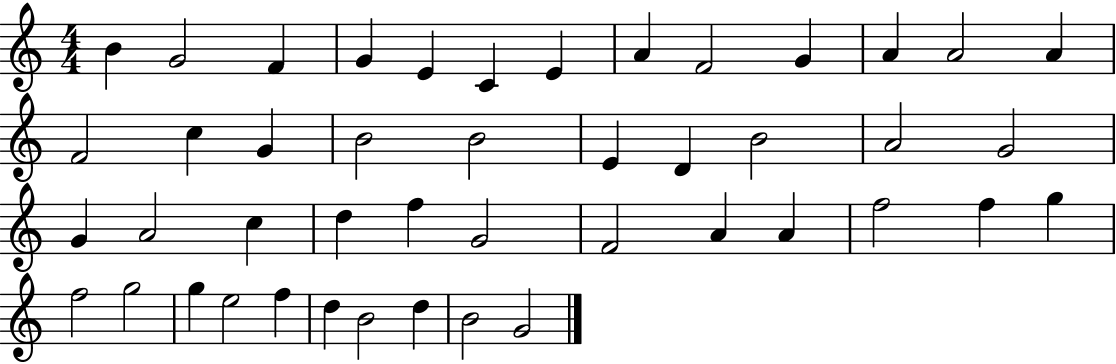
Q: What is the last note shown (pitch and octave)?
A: G4